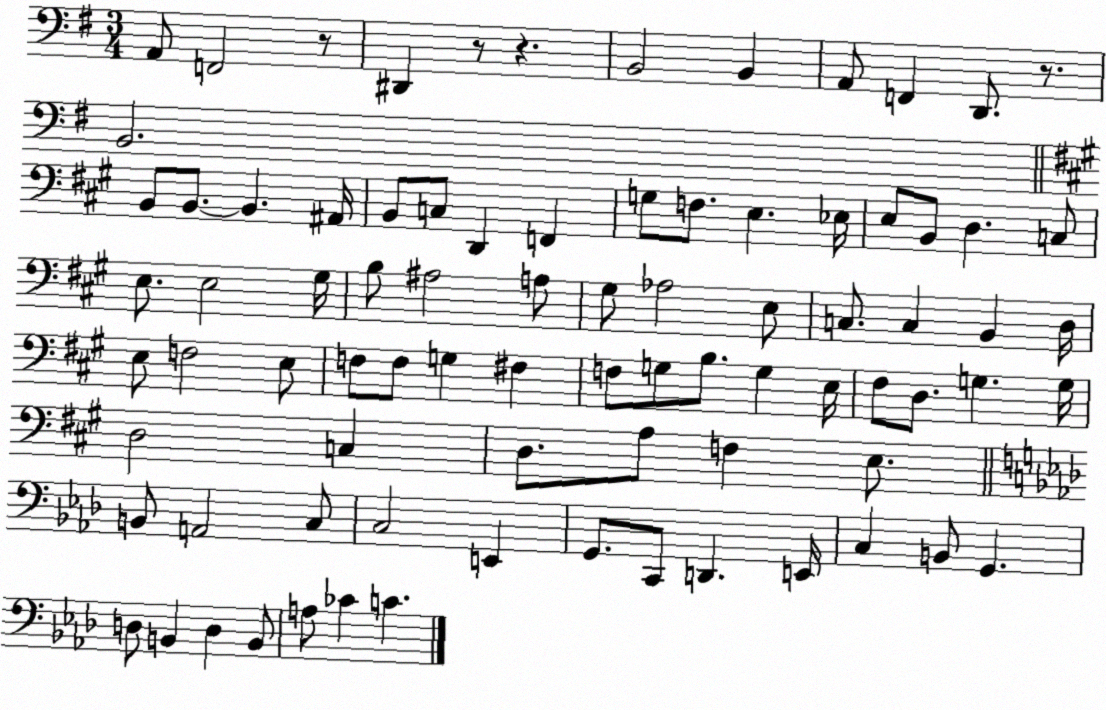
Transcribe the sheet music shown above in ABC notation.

X:1
T:
M:3/4
L:1/8
K:G clef=bass
A,, =F,,4 z | ^D,,2 z z3 | B,,4 B,,2 | A,, =F,,2 D,,3/2 z3/2 |
B,,6 ||
K:A clef=bass
B,, B,,3/2- B,,3 ^A,,/2 | B,, =C, D,,2 =F,,2 | =G, =F,3/2 E,3 _E,/2 | E, B,, D,3 =C, |
E,3/2 E,4 G,/2 | B, ^A,4 =A, | G, _A,4 E, | =C,3/2 =C,2 B,,2 D,/2 |
E, =F,4 E, | =F, =F, =G,2 ^F,2 | =F, =G, B,3/2 =G,2 E,/2 | F, D,3/2 =G,3 =G,/2 |
D,4 =C,2 | D,3/2 A, =F,2 E,3/2 ||
K:Fm clef=bass
=B,, =A,,4 C, | C,4 =E,,2 | G,,3/2 C,, =D,,3 =E,,/2 | C,2 =B,, G,,3 |
=D, =B,,2 =D,2 =B,, | =A, _C2 =C3 |]